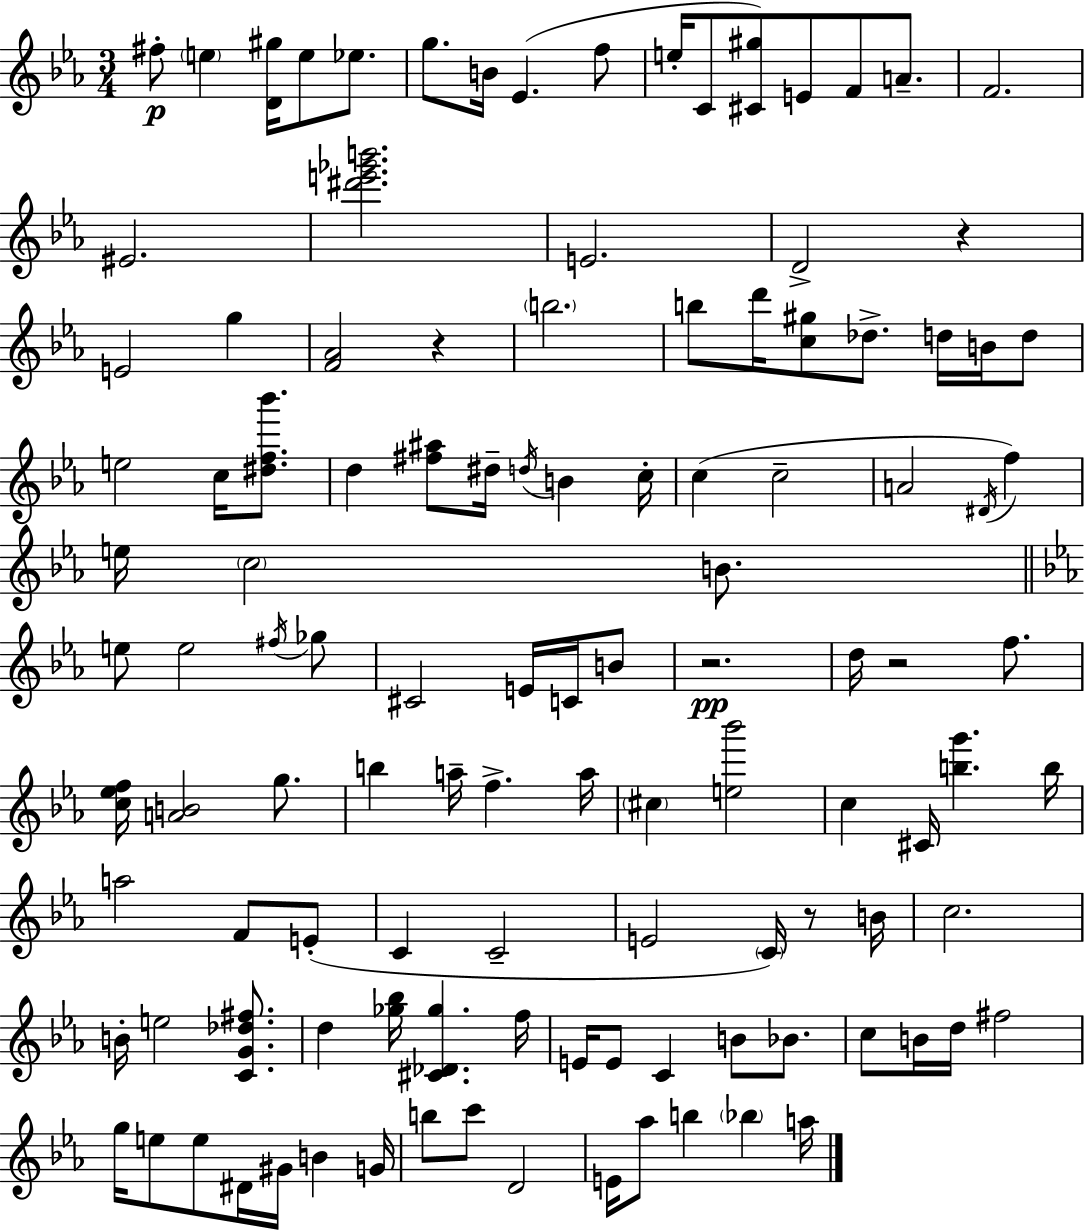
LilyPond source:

{
  \clef treble
  \numericTimeSignature
  \time 3/4
  \key ees \major
  fis''8-.\p \parenthesize e''4 <d' gis''>16 e''8 ees''8. | g''8. b'16 ees'4.( f''8 | e''16-. c'8 <cis' gis''>8) e'8 f'8 a'8.-- | f'2. | \break eis'2. | <dis''' e''' ges''' b'''>2. | e'2. | d'2-> r4 | \break e'2 g''4 | <f' aes'>2 r4 | \parenthesize b''2. | b''8 d'''16 <c'' gis''>8 des''8.-> d''16 b'16 d''8 | \break e''2 c''16 <dis'' f'' bes'''>8. | d''4 <fis'' ais''>8 dis''16-- \acciaccatura { d''16 } b'4 c''16-. | c''4( c''2-- | a'2 \acciaccatura { dis'16 }) f''4 | \break e''16 \parenthesize c''2 b'8. | \bar "||" \break \key ees \major e''8 e''2 \acciaccatura { fis''16 } ges''8 | cis'2 e'16 c'16 b'8 | r2.\pp | d''16 r2 f''8. | \break <c'' ees'' f''>16 <a' b'>2 g''8. | b''4 a''16-- f''4.-> a''16 | \parenthesize cis''4 <e'' bes'''>2 | c''4 cis'16 <b'' g'''>4. b''16 | \break a''2 f'8 e'8-.( | c'4 c'2-- | e'2 \parenthesize c'16) r8 b'16 | c''2. | \break b'16-. e''2 <c' g' des'' fis''>8. | d''4 <ges'' bes''>16 <cis' des' ges''>4. f''16 | e'16 e'8 c'4 b'8 bes'8. | c''8 b'16 d''16 fis''2 | \break g''16 e''8 e''8 dis'16 gis'16 b'4 g'16 | b''8 c'''8 d'2 | e'16 aes''8 b''4 \parenthesize bes''4 a''16 | \bar "|."
}